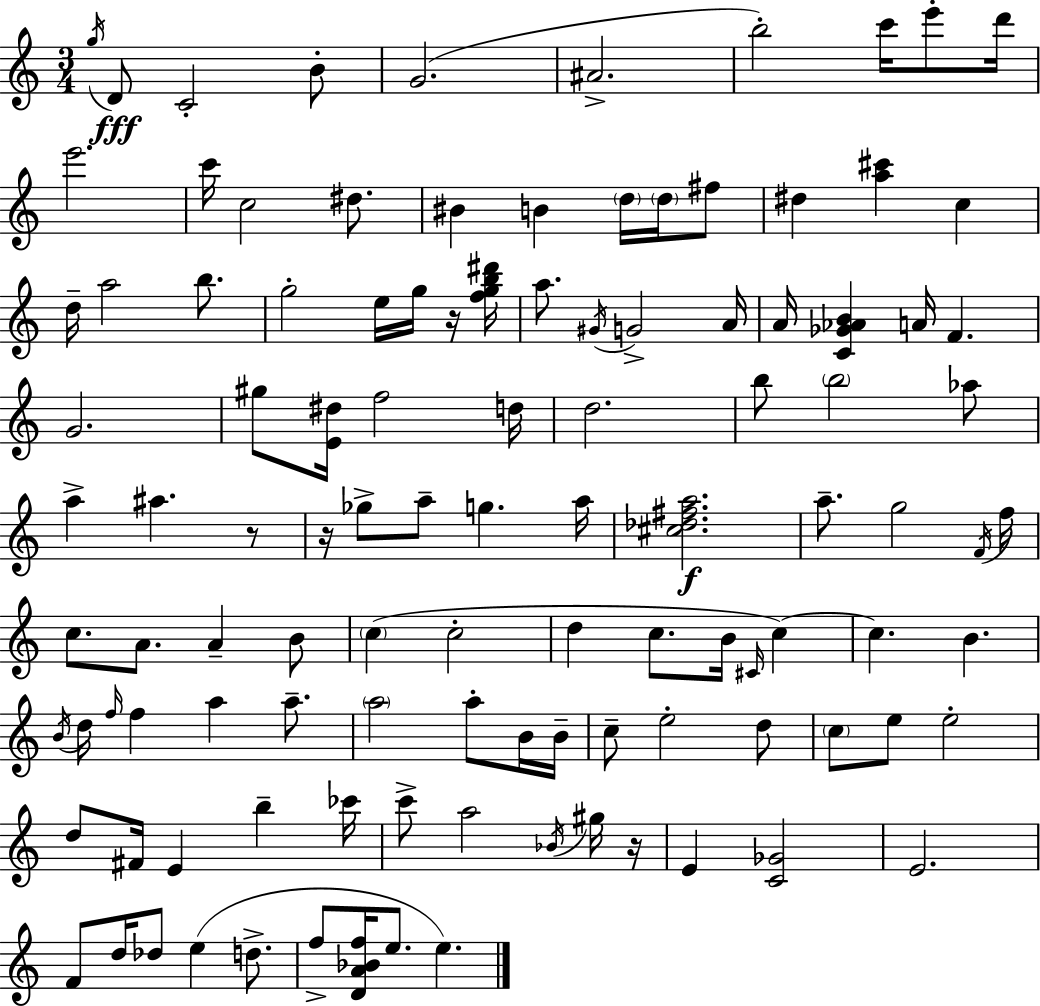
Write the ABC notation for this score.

X:1
T:
M:3/4
L:1/8
K:C
{/g/2} !fff!D .C4 .B | (G6 | !accent!^A6 | .b4) c'/2 .e' d'/2 |
e'6 | c'/2 c4 ^d3/2 | ^B2 =B2 d/2 d/2 ^f | ^d2 [a^c']2 =c2 |
!tenuto!d/2 a4 b3/2 | .g4 e/2 g/2 z/2 [fgb^d']/2 | a3/2 {/^G/2} !accent!=G4 A/2 | A/2 [C_G_AB]2 =A/2 F3 |
G6 | ^g [E^d]/2 f4 =d/2 | d6 | b b4 _a |
!accent!a2 ^a3 z | z/2 !accent!_g !tenuto!a =g3 a/2 | !f![^c_d^fa]6 | !tenuto!a3/2 g4 {/F/2} f/2 |
c3/2 A3/2 !tenuto!A2 B | (c2 .c4 | d2 c3/2 B/2 {^C/2} =c2-) | c3 B3 |
{/B/2} d/2 {f/2} f2 a2 !tenuto!a3/2 | a4 .a B/2 !tenuto!B/2 | !tenuto!c .e4 d | c e .e4 |
d ^F/2 E2 !tenuto!b2 _c'/2 | !accent!c' a4 {/_B/2} ^g/2 z/2 | E2 [C_G]4 | E6 |
F d/2 _d (e2 !accent!=d3/2 | !accent!f [DA_Bf]/2 e3/2 e3) |]